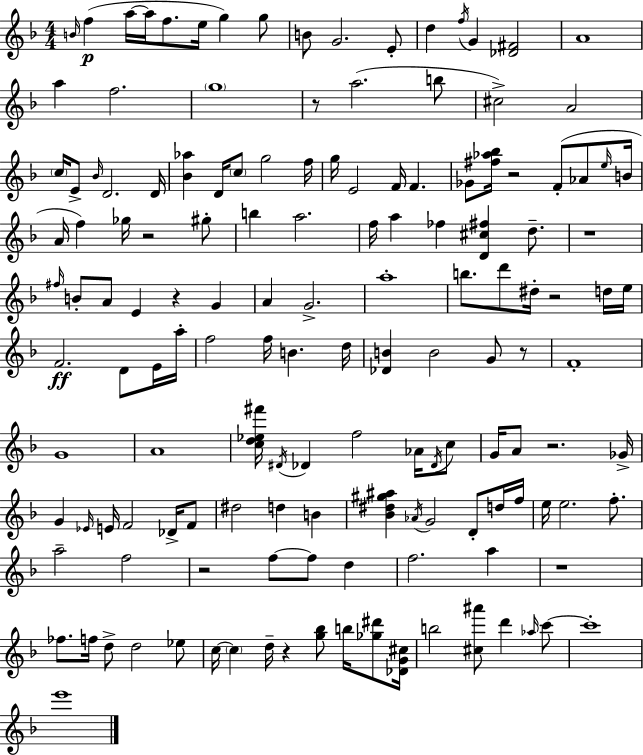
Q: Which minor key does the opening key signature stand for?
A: D minor